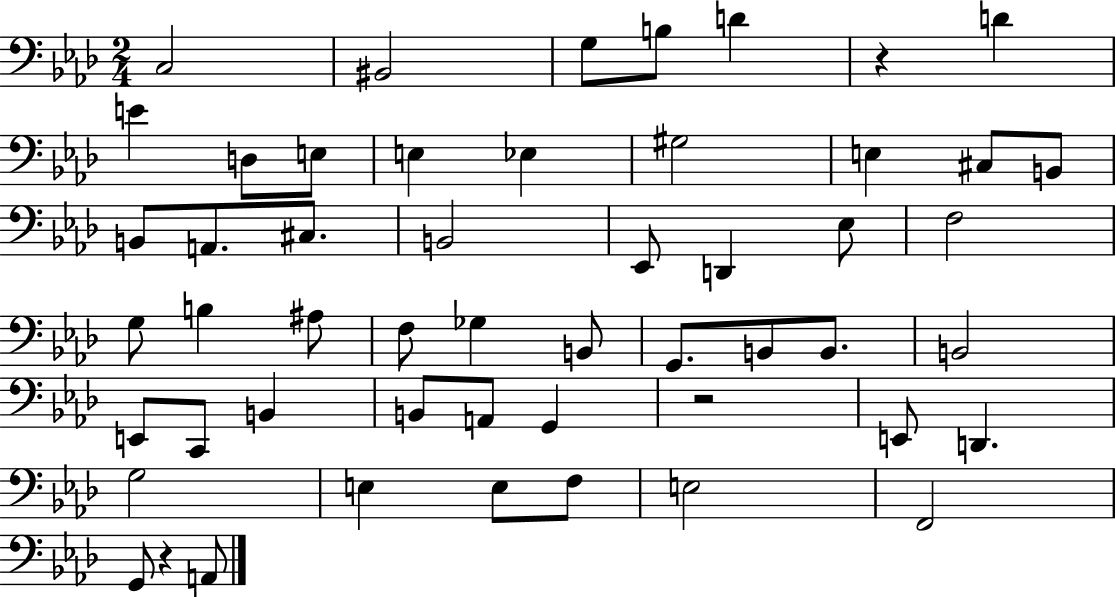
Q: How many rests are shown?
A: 3